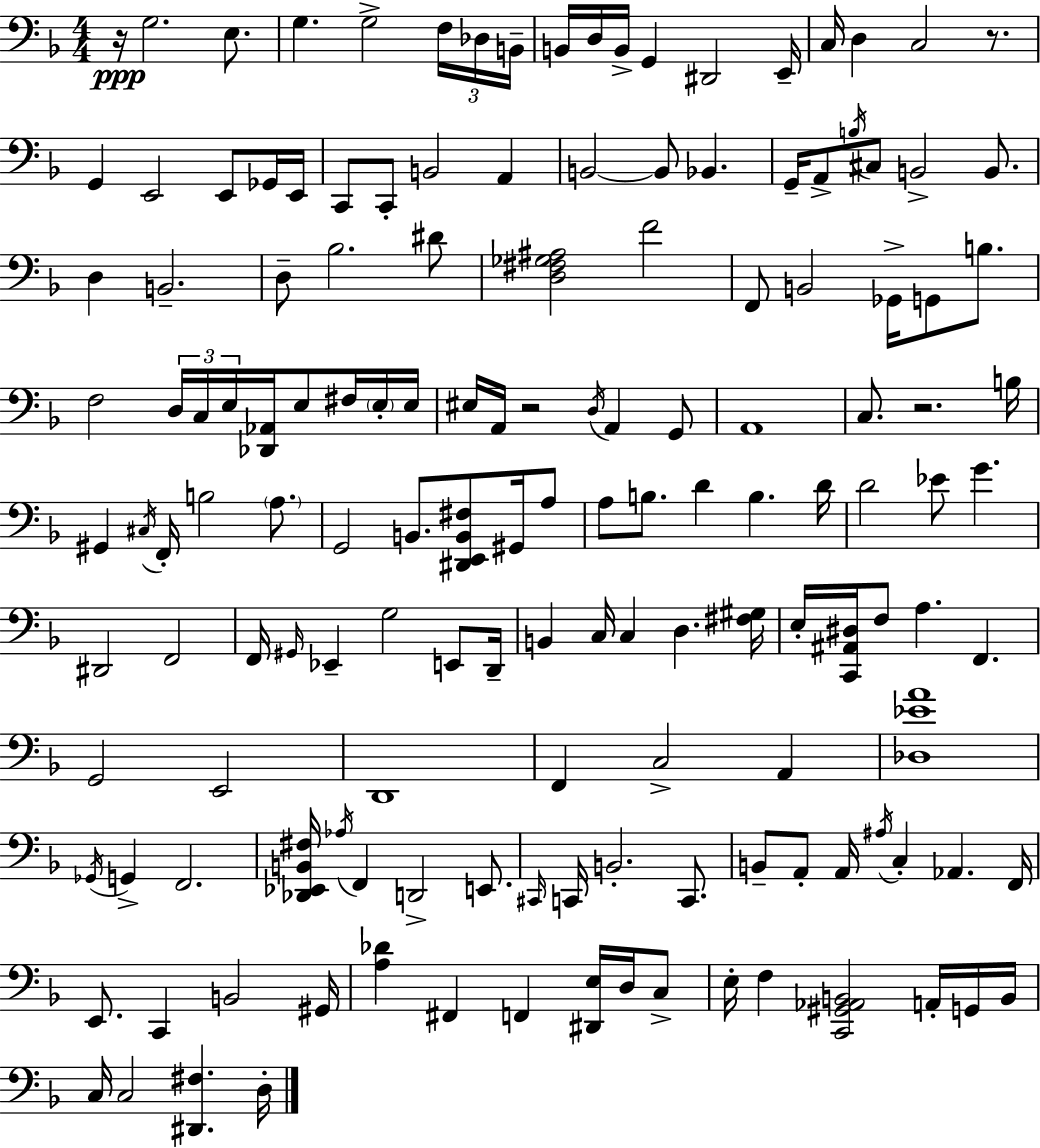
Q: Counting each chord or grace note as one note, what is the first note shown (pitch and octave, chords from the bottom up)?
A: G3